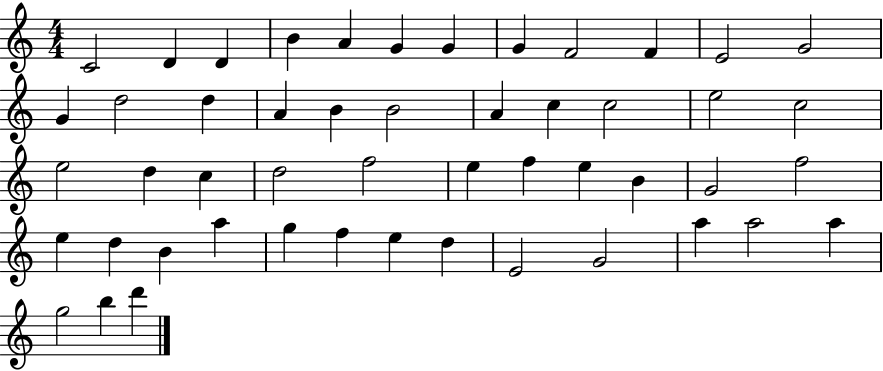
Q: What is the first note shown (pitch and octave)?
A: C4